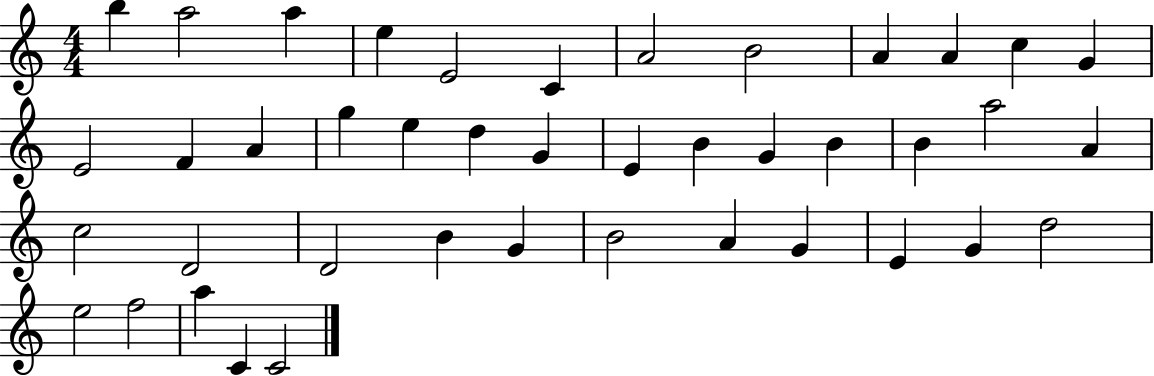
{
  \clef treble
  \numericTimeSignature
  \time 4/4
  \key c \major
  b''4 a''2 a''4 | e''4 e'2 c'4 | a'2 b'2 | a'4 a'4 c''4 g'4 | \break e'2 f'4 a'4 | g''4 e''4 d''4 g'4 | e'4 b'4 g'4 b'4 | b'4 a''2 a'4 | \break c''2 d'2 | d'2 b'4 g'4 | b'2 a'4 g'4 | e'4 g'4 d''2 | \break e''2 f''2 | a''4 c'4 c'2 | \bar "|."
}